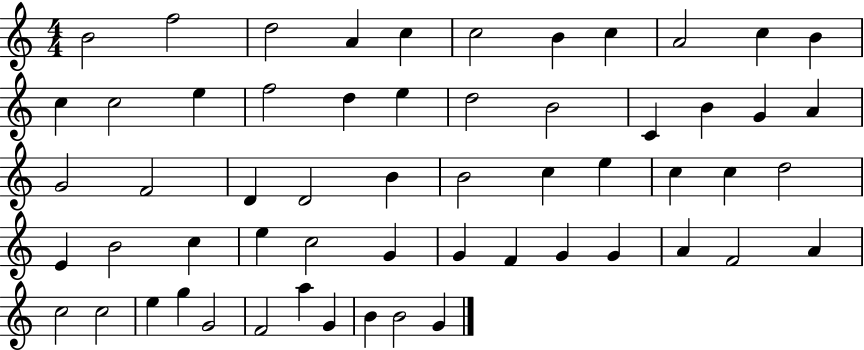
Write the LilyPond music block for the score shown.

{
  \clef treble
  \numericTimeSignature
  \time 4/4
  \key c \major
  b'2 f''2 | d''2 a'4 c''4 | c''2 b'4 c''4 | a'2 c''4 b'4 | \break c''4 c''2 e''4 | f''2 d''4 e''4 | d''2 b'2 | c'4 b'4 g'4 a'4 | \break g'2 f'2 | d'4 d'2 b'4 | b'2 c''4 e''4 | c''4 c''4 d''2 | \break e'4 b'2 c''4 | e''4 c''2 g'4 | g'4 f'4 g'4 g'4 | a'4 f'2 a'4 | \break c''2 c''2 | e''4 g''4 g'2 | f'2 a''4 g'4 | b'4 b'2 g'4 | \break \bar "|."
}